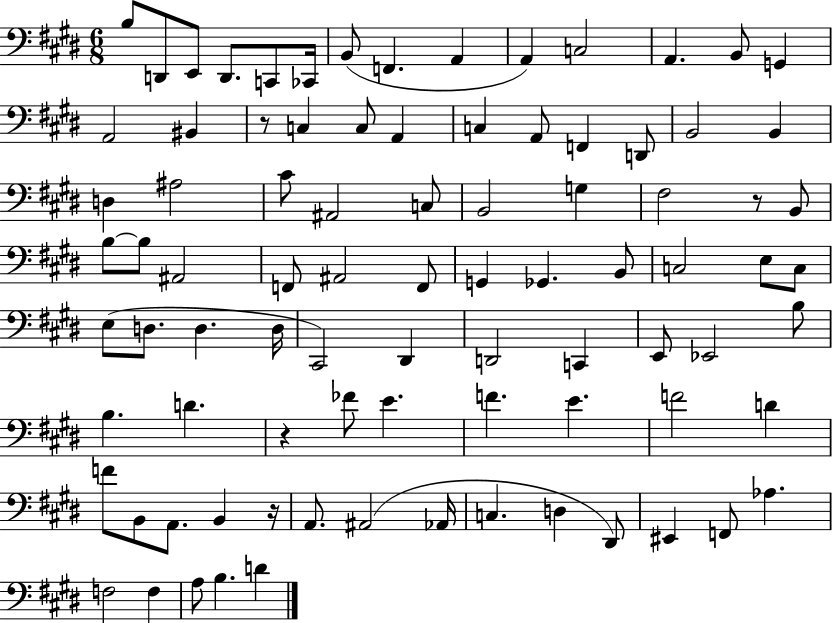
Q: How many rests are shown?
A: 4